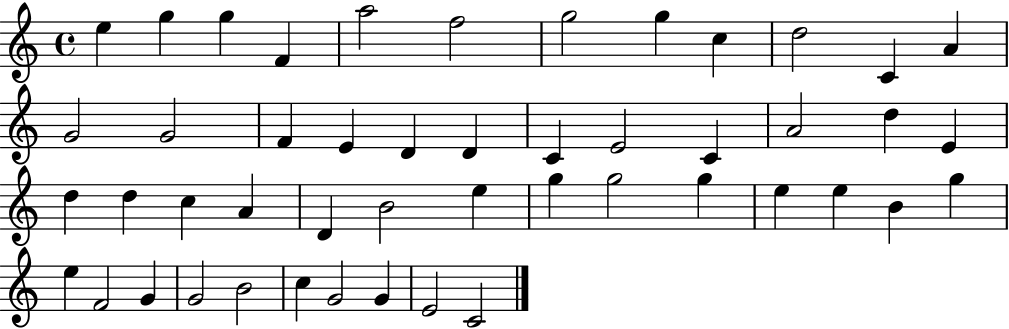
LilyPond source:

{
  \clef treble
  \time 4/4
  \defaultTimeSignature
  \key c \major
  e''4 g''4 g''4 f'4 | a''2 f''2 | g''2 g''4 c''4 | d''2 c'4 a'4 | \break g'2 g'2 | f'4 e'4 d'4 d'4 | c'4 e'2 c'4 | a'2 d''4 e'4 | \break d''4 d''4 c''4 a'4 | d'4 b'2 e''4 | g''4 g''2 g''4 | e''4 e''4 b'4 g''4 | \break e''4 f'2 g'4 | g'2 b'2 | c''4 g'2 g'4 | e'2 c'2 | \break \bar "|."
}